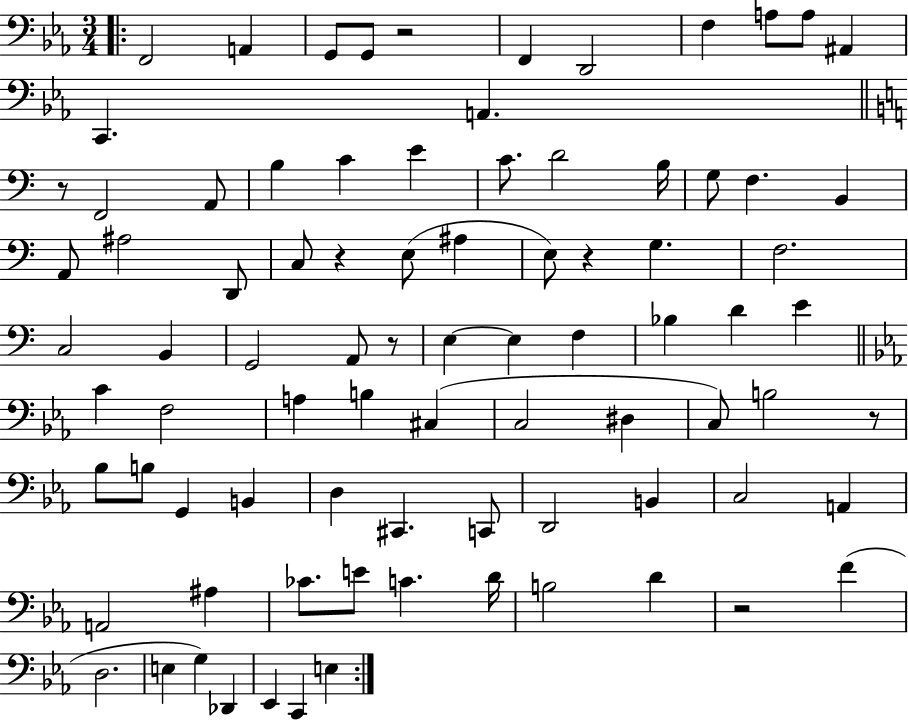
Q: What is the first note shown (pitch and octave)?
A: F2